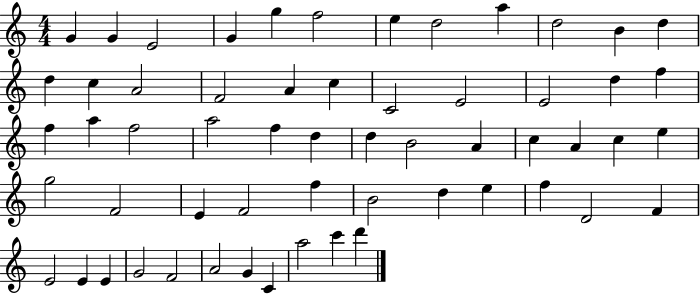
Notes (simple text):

G4/q G4/q E4/h G4/q G5/q F5/h E5/q D5/h A5/q D5/h B4/q D5/q D5/q C5/q A4/h F4/h A4/q C5/q C4/h E4/h E4/h D5/q F5/q F5/q A5/q F5/h A5/h F5/q D5/q D5/q B4/h A4/q C5/q A4/q C5/q E5/q G5/h F4/h E4/q F4/h F5/q B4/h D5/q E5/q F5/q D4/h F4/q E4/h E4/q E4/q G4/h F4/h A4/h G4/q C4/q A5/h C6/q D6/q